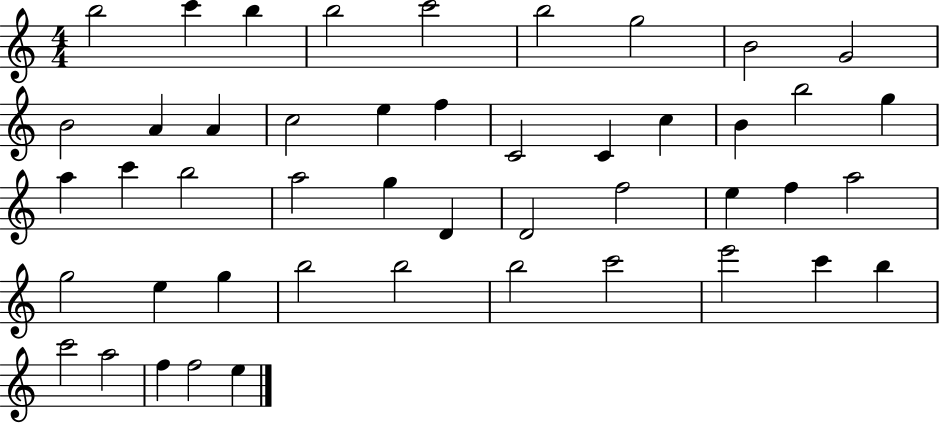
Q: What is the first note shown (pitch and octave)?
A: B5